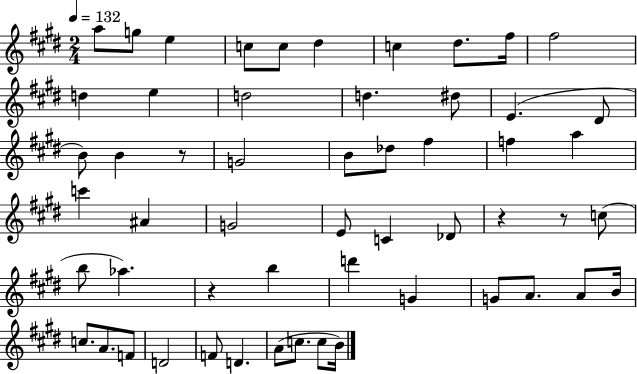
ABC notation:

X:1
T:
M:2/4
L:1/8
Q:1/4=132
K:E
a =g e2 | =c =c d2 | =c2 d3/2 f/2 | f4 |
=d2 e2 | =d4 | =d3 ^d | (E3 D |
B) B2 z | =G4 | B _d f2 | =f2 a2 |
=c'2 ^A2 | =G4 | E =C2 _D | z2 z (=c |
b _a3) | z2 b2 | =d'2 =G2 | =G A3/2 A B/2 |
=c3/2 A3/2 =F | =D4 | =F =D3 | (A =c3/2 =c B/2) |]